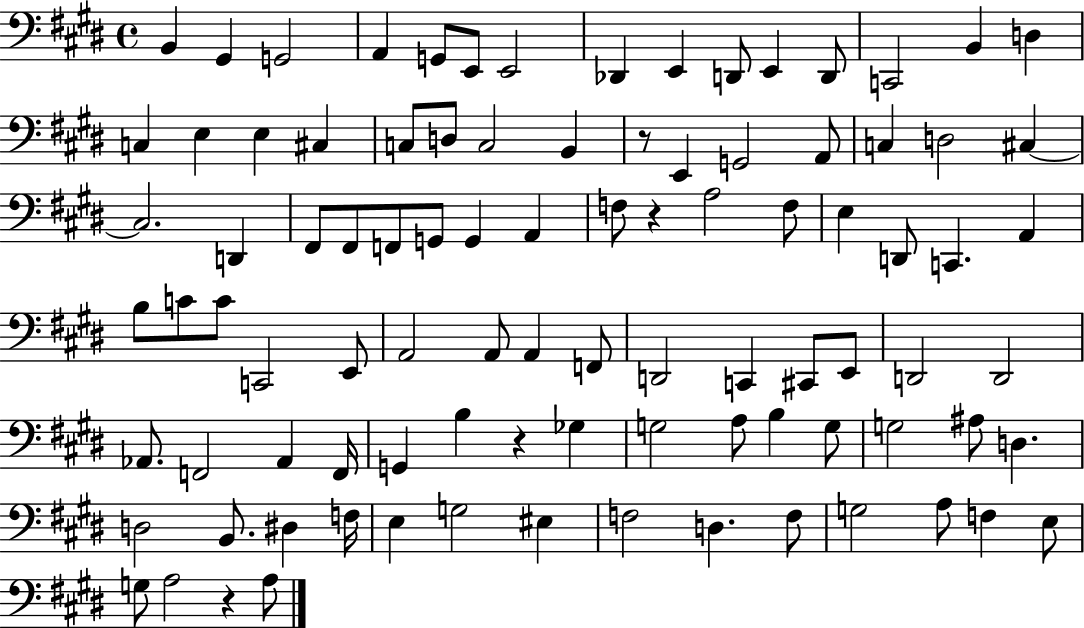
X:1
T:
M:C
L:1/8
K:E clef=bass
B,,2 G,,2 =G,,4 | A,,2 =G,, E,, E,,4 | _D,,2 E,,2 =D,, E,,2 =D,, | =C,,4 B,,2 =D,2 |
=C,2 E,2 E,2 ^C,2 | =C, =D, =C,4 B,,2 | z E,,2 =G,,4 A,, | =C,2 =D,4 ^C,2- |
C,6 =D,,2 | F,, F,, =F,, =G,, =G,,2 A,,2 | =F, z2 A,4 =F, | E,2 =D,, =C,,3 A,,2 |
B, =C =C =C,,4 E,, | A,,4 A,, A,,2 =F,, | =D,,4 =C,,2 ^C,, E,, | =D,,4 =D,,4 |
_A,,3/2 =F,,4 _A,,2 =F,,/2 | =G,,2 B,2 z2 _G,2 | =G,4 A, B,2 =G, | =G,4 ^A, =D,3 |
=D,4 B,,3/2 ^D,2 =F,/2 | E,2 =G,4 ^E,2 | =F,4 =D,3 =F, | =G,4 A, =F,2 E, |
=G, A,4 z2 A, |]